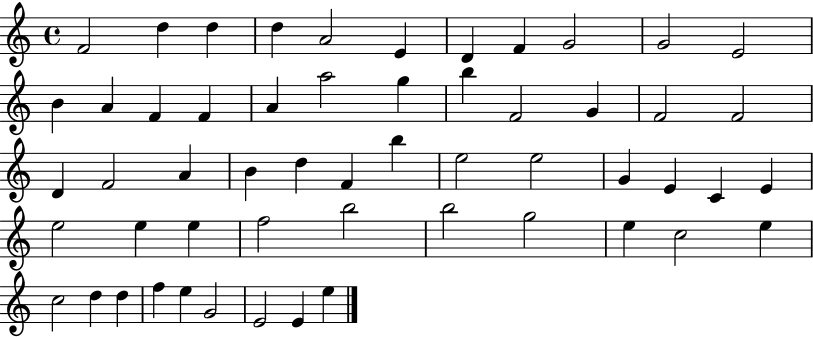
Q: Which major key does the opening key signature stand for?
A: C major